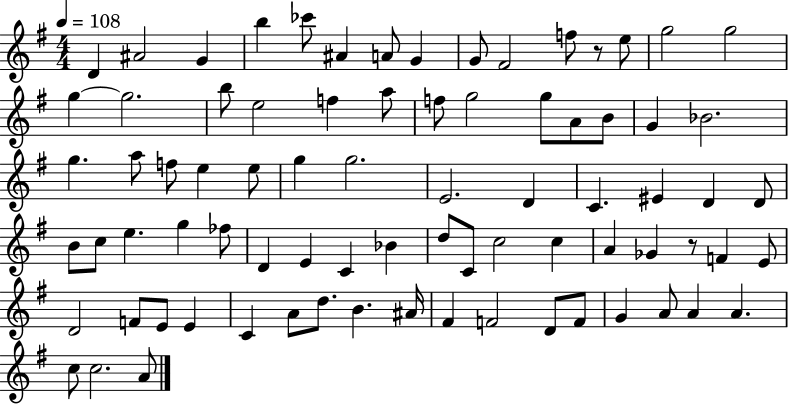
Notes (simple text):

D4/q A#4/h G4/q B5/q Cb6/e A#4/q A4/e G4/q G4/e F#4/h F5/e R/e E5/e G5/h G5/h G5/q G5/h. B5/e E5/h F5/q A5/e F5/e G5/h G5/e A4/e B4/e G4/q Bb4/h. G5/q. A5/e F5/e E5/q E5/e G5/q G5/h. E4/h. D4/q C4/q. E#4/q D4/q D4/e B4/e C5/e E5/q. G5/q Fb5/e D4/q E4/q C4/q Bb4/q D5/e C4/e C5/h C5/q A4/q Gb4/q R/e F4/q E4/e D4/h F4/e E4/e E4/q C4/q A4/e D5/e. B4/q. A#4/s F#4/q F4/h D4/e F4/e G4/q A4/e A4/q A4/q. C5/e C5/h. A4/e